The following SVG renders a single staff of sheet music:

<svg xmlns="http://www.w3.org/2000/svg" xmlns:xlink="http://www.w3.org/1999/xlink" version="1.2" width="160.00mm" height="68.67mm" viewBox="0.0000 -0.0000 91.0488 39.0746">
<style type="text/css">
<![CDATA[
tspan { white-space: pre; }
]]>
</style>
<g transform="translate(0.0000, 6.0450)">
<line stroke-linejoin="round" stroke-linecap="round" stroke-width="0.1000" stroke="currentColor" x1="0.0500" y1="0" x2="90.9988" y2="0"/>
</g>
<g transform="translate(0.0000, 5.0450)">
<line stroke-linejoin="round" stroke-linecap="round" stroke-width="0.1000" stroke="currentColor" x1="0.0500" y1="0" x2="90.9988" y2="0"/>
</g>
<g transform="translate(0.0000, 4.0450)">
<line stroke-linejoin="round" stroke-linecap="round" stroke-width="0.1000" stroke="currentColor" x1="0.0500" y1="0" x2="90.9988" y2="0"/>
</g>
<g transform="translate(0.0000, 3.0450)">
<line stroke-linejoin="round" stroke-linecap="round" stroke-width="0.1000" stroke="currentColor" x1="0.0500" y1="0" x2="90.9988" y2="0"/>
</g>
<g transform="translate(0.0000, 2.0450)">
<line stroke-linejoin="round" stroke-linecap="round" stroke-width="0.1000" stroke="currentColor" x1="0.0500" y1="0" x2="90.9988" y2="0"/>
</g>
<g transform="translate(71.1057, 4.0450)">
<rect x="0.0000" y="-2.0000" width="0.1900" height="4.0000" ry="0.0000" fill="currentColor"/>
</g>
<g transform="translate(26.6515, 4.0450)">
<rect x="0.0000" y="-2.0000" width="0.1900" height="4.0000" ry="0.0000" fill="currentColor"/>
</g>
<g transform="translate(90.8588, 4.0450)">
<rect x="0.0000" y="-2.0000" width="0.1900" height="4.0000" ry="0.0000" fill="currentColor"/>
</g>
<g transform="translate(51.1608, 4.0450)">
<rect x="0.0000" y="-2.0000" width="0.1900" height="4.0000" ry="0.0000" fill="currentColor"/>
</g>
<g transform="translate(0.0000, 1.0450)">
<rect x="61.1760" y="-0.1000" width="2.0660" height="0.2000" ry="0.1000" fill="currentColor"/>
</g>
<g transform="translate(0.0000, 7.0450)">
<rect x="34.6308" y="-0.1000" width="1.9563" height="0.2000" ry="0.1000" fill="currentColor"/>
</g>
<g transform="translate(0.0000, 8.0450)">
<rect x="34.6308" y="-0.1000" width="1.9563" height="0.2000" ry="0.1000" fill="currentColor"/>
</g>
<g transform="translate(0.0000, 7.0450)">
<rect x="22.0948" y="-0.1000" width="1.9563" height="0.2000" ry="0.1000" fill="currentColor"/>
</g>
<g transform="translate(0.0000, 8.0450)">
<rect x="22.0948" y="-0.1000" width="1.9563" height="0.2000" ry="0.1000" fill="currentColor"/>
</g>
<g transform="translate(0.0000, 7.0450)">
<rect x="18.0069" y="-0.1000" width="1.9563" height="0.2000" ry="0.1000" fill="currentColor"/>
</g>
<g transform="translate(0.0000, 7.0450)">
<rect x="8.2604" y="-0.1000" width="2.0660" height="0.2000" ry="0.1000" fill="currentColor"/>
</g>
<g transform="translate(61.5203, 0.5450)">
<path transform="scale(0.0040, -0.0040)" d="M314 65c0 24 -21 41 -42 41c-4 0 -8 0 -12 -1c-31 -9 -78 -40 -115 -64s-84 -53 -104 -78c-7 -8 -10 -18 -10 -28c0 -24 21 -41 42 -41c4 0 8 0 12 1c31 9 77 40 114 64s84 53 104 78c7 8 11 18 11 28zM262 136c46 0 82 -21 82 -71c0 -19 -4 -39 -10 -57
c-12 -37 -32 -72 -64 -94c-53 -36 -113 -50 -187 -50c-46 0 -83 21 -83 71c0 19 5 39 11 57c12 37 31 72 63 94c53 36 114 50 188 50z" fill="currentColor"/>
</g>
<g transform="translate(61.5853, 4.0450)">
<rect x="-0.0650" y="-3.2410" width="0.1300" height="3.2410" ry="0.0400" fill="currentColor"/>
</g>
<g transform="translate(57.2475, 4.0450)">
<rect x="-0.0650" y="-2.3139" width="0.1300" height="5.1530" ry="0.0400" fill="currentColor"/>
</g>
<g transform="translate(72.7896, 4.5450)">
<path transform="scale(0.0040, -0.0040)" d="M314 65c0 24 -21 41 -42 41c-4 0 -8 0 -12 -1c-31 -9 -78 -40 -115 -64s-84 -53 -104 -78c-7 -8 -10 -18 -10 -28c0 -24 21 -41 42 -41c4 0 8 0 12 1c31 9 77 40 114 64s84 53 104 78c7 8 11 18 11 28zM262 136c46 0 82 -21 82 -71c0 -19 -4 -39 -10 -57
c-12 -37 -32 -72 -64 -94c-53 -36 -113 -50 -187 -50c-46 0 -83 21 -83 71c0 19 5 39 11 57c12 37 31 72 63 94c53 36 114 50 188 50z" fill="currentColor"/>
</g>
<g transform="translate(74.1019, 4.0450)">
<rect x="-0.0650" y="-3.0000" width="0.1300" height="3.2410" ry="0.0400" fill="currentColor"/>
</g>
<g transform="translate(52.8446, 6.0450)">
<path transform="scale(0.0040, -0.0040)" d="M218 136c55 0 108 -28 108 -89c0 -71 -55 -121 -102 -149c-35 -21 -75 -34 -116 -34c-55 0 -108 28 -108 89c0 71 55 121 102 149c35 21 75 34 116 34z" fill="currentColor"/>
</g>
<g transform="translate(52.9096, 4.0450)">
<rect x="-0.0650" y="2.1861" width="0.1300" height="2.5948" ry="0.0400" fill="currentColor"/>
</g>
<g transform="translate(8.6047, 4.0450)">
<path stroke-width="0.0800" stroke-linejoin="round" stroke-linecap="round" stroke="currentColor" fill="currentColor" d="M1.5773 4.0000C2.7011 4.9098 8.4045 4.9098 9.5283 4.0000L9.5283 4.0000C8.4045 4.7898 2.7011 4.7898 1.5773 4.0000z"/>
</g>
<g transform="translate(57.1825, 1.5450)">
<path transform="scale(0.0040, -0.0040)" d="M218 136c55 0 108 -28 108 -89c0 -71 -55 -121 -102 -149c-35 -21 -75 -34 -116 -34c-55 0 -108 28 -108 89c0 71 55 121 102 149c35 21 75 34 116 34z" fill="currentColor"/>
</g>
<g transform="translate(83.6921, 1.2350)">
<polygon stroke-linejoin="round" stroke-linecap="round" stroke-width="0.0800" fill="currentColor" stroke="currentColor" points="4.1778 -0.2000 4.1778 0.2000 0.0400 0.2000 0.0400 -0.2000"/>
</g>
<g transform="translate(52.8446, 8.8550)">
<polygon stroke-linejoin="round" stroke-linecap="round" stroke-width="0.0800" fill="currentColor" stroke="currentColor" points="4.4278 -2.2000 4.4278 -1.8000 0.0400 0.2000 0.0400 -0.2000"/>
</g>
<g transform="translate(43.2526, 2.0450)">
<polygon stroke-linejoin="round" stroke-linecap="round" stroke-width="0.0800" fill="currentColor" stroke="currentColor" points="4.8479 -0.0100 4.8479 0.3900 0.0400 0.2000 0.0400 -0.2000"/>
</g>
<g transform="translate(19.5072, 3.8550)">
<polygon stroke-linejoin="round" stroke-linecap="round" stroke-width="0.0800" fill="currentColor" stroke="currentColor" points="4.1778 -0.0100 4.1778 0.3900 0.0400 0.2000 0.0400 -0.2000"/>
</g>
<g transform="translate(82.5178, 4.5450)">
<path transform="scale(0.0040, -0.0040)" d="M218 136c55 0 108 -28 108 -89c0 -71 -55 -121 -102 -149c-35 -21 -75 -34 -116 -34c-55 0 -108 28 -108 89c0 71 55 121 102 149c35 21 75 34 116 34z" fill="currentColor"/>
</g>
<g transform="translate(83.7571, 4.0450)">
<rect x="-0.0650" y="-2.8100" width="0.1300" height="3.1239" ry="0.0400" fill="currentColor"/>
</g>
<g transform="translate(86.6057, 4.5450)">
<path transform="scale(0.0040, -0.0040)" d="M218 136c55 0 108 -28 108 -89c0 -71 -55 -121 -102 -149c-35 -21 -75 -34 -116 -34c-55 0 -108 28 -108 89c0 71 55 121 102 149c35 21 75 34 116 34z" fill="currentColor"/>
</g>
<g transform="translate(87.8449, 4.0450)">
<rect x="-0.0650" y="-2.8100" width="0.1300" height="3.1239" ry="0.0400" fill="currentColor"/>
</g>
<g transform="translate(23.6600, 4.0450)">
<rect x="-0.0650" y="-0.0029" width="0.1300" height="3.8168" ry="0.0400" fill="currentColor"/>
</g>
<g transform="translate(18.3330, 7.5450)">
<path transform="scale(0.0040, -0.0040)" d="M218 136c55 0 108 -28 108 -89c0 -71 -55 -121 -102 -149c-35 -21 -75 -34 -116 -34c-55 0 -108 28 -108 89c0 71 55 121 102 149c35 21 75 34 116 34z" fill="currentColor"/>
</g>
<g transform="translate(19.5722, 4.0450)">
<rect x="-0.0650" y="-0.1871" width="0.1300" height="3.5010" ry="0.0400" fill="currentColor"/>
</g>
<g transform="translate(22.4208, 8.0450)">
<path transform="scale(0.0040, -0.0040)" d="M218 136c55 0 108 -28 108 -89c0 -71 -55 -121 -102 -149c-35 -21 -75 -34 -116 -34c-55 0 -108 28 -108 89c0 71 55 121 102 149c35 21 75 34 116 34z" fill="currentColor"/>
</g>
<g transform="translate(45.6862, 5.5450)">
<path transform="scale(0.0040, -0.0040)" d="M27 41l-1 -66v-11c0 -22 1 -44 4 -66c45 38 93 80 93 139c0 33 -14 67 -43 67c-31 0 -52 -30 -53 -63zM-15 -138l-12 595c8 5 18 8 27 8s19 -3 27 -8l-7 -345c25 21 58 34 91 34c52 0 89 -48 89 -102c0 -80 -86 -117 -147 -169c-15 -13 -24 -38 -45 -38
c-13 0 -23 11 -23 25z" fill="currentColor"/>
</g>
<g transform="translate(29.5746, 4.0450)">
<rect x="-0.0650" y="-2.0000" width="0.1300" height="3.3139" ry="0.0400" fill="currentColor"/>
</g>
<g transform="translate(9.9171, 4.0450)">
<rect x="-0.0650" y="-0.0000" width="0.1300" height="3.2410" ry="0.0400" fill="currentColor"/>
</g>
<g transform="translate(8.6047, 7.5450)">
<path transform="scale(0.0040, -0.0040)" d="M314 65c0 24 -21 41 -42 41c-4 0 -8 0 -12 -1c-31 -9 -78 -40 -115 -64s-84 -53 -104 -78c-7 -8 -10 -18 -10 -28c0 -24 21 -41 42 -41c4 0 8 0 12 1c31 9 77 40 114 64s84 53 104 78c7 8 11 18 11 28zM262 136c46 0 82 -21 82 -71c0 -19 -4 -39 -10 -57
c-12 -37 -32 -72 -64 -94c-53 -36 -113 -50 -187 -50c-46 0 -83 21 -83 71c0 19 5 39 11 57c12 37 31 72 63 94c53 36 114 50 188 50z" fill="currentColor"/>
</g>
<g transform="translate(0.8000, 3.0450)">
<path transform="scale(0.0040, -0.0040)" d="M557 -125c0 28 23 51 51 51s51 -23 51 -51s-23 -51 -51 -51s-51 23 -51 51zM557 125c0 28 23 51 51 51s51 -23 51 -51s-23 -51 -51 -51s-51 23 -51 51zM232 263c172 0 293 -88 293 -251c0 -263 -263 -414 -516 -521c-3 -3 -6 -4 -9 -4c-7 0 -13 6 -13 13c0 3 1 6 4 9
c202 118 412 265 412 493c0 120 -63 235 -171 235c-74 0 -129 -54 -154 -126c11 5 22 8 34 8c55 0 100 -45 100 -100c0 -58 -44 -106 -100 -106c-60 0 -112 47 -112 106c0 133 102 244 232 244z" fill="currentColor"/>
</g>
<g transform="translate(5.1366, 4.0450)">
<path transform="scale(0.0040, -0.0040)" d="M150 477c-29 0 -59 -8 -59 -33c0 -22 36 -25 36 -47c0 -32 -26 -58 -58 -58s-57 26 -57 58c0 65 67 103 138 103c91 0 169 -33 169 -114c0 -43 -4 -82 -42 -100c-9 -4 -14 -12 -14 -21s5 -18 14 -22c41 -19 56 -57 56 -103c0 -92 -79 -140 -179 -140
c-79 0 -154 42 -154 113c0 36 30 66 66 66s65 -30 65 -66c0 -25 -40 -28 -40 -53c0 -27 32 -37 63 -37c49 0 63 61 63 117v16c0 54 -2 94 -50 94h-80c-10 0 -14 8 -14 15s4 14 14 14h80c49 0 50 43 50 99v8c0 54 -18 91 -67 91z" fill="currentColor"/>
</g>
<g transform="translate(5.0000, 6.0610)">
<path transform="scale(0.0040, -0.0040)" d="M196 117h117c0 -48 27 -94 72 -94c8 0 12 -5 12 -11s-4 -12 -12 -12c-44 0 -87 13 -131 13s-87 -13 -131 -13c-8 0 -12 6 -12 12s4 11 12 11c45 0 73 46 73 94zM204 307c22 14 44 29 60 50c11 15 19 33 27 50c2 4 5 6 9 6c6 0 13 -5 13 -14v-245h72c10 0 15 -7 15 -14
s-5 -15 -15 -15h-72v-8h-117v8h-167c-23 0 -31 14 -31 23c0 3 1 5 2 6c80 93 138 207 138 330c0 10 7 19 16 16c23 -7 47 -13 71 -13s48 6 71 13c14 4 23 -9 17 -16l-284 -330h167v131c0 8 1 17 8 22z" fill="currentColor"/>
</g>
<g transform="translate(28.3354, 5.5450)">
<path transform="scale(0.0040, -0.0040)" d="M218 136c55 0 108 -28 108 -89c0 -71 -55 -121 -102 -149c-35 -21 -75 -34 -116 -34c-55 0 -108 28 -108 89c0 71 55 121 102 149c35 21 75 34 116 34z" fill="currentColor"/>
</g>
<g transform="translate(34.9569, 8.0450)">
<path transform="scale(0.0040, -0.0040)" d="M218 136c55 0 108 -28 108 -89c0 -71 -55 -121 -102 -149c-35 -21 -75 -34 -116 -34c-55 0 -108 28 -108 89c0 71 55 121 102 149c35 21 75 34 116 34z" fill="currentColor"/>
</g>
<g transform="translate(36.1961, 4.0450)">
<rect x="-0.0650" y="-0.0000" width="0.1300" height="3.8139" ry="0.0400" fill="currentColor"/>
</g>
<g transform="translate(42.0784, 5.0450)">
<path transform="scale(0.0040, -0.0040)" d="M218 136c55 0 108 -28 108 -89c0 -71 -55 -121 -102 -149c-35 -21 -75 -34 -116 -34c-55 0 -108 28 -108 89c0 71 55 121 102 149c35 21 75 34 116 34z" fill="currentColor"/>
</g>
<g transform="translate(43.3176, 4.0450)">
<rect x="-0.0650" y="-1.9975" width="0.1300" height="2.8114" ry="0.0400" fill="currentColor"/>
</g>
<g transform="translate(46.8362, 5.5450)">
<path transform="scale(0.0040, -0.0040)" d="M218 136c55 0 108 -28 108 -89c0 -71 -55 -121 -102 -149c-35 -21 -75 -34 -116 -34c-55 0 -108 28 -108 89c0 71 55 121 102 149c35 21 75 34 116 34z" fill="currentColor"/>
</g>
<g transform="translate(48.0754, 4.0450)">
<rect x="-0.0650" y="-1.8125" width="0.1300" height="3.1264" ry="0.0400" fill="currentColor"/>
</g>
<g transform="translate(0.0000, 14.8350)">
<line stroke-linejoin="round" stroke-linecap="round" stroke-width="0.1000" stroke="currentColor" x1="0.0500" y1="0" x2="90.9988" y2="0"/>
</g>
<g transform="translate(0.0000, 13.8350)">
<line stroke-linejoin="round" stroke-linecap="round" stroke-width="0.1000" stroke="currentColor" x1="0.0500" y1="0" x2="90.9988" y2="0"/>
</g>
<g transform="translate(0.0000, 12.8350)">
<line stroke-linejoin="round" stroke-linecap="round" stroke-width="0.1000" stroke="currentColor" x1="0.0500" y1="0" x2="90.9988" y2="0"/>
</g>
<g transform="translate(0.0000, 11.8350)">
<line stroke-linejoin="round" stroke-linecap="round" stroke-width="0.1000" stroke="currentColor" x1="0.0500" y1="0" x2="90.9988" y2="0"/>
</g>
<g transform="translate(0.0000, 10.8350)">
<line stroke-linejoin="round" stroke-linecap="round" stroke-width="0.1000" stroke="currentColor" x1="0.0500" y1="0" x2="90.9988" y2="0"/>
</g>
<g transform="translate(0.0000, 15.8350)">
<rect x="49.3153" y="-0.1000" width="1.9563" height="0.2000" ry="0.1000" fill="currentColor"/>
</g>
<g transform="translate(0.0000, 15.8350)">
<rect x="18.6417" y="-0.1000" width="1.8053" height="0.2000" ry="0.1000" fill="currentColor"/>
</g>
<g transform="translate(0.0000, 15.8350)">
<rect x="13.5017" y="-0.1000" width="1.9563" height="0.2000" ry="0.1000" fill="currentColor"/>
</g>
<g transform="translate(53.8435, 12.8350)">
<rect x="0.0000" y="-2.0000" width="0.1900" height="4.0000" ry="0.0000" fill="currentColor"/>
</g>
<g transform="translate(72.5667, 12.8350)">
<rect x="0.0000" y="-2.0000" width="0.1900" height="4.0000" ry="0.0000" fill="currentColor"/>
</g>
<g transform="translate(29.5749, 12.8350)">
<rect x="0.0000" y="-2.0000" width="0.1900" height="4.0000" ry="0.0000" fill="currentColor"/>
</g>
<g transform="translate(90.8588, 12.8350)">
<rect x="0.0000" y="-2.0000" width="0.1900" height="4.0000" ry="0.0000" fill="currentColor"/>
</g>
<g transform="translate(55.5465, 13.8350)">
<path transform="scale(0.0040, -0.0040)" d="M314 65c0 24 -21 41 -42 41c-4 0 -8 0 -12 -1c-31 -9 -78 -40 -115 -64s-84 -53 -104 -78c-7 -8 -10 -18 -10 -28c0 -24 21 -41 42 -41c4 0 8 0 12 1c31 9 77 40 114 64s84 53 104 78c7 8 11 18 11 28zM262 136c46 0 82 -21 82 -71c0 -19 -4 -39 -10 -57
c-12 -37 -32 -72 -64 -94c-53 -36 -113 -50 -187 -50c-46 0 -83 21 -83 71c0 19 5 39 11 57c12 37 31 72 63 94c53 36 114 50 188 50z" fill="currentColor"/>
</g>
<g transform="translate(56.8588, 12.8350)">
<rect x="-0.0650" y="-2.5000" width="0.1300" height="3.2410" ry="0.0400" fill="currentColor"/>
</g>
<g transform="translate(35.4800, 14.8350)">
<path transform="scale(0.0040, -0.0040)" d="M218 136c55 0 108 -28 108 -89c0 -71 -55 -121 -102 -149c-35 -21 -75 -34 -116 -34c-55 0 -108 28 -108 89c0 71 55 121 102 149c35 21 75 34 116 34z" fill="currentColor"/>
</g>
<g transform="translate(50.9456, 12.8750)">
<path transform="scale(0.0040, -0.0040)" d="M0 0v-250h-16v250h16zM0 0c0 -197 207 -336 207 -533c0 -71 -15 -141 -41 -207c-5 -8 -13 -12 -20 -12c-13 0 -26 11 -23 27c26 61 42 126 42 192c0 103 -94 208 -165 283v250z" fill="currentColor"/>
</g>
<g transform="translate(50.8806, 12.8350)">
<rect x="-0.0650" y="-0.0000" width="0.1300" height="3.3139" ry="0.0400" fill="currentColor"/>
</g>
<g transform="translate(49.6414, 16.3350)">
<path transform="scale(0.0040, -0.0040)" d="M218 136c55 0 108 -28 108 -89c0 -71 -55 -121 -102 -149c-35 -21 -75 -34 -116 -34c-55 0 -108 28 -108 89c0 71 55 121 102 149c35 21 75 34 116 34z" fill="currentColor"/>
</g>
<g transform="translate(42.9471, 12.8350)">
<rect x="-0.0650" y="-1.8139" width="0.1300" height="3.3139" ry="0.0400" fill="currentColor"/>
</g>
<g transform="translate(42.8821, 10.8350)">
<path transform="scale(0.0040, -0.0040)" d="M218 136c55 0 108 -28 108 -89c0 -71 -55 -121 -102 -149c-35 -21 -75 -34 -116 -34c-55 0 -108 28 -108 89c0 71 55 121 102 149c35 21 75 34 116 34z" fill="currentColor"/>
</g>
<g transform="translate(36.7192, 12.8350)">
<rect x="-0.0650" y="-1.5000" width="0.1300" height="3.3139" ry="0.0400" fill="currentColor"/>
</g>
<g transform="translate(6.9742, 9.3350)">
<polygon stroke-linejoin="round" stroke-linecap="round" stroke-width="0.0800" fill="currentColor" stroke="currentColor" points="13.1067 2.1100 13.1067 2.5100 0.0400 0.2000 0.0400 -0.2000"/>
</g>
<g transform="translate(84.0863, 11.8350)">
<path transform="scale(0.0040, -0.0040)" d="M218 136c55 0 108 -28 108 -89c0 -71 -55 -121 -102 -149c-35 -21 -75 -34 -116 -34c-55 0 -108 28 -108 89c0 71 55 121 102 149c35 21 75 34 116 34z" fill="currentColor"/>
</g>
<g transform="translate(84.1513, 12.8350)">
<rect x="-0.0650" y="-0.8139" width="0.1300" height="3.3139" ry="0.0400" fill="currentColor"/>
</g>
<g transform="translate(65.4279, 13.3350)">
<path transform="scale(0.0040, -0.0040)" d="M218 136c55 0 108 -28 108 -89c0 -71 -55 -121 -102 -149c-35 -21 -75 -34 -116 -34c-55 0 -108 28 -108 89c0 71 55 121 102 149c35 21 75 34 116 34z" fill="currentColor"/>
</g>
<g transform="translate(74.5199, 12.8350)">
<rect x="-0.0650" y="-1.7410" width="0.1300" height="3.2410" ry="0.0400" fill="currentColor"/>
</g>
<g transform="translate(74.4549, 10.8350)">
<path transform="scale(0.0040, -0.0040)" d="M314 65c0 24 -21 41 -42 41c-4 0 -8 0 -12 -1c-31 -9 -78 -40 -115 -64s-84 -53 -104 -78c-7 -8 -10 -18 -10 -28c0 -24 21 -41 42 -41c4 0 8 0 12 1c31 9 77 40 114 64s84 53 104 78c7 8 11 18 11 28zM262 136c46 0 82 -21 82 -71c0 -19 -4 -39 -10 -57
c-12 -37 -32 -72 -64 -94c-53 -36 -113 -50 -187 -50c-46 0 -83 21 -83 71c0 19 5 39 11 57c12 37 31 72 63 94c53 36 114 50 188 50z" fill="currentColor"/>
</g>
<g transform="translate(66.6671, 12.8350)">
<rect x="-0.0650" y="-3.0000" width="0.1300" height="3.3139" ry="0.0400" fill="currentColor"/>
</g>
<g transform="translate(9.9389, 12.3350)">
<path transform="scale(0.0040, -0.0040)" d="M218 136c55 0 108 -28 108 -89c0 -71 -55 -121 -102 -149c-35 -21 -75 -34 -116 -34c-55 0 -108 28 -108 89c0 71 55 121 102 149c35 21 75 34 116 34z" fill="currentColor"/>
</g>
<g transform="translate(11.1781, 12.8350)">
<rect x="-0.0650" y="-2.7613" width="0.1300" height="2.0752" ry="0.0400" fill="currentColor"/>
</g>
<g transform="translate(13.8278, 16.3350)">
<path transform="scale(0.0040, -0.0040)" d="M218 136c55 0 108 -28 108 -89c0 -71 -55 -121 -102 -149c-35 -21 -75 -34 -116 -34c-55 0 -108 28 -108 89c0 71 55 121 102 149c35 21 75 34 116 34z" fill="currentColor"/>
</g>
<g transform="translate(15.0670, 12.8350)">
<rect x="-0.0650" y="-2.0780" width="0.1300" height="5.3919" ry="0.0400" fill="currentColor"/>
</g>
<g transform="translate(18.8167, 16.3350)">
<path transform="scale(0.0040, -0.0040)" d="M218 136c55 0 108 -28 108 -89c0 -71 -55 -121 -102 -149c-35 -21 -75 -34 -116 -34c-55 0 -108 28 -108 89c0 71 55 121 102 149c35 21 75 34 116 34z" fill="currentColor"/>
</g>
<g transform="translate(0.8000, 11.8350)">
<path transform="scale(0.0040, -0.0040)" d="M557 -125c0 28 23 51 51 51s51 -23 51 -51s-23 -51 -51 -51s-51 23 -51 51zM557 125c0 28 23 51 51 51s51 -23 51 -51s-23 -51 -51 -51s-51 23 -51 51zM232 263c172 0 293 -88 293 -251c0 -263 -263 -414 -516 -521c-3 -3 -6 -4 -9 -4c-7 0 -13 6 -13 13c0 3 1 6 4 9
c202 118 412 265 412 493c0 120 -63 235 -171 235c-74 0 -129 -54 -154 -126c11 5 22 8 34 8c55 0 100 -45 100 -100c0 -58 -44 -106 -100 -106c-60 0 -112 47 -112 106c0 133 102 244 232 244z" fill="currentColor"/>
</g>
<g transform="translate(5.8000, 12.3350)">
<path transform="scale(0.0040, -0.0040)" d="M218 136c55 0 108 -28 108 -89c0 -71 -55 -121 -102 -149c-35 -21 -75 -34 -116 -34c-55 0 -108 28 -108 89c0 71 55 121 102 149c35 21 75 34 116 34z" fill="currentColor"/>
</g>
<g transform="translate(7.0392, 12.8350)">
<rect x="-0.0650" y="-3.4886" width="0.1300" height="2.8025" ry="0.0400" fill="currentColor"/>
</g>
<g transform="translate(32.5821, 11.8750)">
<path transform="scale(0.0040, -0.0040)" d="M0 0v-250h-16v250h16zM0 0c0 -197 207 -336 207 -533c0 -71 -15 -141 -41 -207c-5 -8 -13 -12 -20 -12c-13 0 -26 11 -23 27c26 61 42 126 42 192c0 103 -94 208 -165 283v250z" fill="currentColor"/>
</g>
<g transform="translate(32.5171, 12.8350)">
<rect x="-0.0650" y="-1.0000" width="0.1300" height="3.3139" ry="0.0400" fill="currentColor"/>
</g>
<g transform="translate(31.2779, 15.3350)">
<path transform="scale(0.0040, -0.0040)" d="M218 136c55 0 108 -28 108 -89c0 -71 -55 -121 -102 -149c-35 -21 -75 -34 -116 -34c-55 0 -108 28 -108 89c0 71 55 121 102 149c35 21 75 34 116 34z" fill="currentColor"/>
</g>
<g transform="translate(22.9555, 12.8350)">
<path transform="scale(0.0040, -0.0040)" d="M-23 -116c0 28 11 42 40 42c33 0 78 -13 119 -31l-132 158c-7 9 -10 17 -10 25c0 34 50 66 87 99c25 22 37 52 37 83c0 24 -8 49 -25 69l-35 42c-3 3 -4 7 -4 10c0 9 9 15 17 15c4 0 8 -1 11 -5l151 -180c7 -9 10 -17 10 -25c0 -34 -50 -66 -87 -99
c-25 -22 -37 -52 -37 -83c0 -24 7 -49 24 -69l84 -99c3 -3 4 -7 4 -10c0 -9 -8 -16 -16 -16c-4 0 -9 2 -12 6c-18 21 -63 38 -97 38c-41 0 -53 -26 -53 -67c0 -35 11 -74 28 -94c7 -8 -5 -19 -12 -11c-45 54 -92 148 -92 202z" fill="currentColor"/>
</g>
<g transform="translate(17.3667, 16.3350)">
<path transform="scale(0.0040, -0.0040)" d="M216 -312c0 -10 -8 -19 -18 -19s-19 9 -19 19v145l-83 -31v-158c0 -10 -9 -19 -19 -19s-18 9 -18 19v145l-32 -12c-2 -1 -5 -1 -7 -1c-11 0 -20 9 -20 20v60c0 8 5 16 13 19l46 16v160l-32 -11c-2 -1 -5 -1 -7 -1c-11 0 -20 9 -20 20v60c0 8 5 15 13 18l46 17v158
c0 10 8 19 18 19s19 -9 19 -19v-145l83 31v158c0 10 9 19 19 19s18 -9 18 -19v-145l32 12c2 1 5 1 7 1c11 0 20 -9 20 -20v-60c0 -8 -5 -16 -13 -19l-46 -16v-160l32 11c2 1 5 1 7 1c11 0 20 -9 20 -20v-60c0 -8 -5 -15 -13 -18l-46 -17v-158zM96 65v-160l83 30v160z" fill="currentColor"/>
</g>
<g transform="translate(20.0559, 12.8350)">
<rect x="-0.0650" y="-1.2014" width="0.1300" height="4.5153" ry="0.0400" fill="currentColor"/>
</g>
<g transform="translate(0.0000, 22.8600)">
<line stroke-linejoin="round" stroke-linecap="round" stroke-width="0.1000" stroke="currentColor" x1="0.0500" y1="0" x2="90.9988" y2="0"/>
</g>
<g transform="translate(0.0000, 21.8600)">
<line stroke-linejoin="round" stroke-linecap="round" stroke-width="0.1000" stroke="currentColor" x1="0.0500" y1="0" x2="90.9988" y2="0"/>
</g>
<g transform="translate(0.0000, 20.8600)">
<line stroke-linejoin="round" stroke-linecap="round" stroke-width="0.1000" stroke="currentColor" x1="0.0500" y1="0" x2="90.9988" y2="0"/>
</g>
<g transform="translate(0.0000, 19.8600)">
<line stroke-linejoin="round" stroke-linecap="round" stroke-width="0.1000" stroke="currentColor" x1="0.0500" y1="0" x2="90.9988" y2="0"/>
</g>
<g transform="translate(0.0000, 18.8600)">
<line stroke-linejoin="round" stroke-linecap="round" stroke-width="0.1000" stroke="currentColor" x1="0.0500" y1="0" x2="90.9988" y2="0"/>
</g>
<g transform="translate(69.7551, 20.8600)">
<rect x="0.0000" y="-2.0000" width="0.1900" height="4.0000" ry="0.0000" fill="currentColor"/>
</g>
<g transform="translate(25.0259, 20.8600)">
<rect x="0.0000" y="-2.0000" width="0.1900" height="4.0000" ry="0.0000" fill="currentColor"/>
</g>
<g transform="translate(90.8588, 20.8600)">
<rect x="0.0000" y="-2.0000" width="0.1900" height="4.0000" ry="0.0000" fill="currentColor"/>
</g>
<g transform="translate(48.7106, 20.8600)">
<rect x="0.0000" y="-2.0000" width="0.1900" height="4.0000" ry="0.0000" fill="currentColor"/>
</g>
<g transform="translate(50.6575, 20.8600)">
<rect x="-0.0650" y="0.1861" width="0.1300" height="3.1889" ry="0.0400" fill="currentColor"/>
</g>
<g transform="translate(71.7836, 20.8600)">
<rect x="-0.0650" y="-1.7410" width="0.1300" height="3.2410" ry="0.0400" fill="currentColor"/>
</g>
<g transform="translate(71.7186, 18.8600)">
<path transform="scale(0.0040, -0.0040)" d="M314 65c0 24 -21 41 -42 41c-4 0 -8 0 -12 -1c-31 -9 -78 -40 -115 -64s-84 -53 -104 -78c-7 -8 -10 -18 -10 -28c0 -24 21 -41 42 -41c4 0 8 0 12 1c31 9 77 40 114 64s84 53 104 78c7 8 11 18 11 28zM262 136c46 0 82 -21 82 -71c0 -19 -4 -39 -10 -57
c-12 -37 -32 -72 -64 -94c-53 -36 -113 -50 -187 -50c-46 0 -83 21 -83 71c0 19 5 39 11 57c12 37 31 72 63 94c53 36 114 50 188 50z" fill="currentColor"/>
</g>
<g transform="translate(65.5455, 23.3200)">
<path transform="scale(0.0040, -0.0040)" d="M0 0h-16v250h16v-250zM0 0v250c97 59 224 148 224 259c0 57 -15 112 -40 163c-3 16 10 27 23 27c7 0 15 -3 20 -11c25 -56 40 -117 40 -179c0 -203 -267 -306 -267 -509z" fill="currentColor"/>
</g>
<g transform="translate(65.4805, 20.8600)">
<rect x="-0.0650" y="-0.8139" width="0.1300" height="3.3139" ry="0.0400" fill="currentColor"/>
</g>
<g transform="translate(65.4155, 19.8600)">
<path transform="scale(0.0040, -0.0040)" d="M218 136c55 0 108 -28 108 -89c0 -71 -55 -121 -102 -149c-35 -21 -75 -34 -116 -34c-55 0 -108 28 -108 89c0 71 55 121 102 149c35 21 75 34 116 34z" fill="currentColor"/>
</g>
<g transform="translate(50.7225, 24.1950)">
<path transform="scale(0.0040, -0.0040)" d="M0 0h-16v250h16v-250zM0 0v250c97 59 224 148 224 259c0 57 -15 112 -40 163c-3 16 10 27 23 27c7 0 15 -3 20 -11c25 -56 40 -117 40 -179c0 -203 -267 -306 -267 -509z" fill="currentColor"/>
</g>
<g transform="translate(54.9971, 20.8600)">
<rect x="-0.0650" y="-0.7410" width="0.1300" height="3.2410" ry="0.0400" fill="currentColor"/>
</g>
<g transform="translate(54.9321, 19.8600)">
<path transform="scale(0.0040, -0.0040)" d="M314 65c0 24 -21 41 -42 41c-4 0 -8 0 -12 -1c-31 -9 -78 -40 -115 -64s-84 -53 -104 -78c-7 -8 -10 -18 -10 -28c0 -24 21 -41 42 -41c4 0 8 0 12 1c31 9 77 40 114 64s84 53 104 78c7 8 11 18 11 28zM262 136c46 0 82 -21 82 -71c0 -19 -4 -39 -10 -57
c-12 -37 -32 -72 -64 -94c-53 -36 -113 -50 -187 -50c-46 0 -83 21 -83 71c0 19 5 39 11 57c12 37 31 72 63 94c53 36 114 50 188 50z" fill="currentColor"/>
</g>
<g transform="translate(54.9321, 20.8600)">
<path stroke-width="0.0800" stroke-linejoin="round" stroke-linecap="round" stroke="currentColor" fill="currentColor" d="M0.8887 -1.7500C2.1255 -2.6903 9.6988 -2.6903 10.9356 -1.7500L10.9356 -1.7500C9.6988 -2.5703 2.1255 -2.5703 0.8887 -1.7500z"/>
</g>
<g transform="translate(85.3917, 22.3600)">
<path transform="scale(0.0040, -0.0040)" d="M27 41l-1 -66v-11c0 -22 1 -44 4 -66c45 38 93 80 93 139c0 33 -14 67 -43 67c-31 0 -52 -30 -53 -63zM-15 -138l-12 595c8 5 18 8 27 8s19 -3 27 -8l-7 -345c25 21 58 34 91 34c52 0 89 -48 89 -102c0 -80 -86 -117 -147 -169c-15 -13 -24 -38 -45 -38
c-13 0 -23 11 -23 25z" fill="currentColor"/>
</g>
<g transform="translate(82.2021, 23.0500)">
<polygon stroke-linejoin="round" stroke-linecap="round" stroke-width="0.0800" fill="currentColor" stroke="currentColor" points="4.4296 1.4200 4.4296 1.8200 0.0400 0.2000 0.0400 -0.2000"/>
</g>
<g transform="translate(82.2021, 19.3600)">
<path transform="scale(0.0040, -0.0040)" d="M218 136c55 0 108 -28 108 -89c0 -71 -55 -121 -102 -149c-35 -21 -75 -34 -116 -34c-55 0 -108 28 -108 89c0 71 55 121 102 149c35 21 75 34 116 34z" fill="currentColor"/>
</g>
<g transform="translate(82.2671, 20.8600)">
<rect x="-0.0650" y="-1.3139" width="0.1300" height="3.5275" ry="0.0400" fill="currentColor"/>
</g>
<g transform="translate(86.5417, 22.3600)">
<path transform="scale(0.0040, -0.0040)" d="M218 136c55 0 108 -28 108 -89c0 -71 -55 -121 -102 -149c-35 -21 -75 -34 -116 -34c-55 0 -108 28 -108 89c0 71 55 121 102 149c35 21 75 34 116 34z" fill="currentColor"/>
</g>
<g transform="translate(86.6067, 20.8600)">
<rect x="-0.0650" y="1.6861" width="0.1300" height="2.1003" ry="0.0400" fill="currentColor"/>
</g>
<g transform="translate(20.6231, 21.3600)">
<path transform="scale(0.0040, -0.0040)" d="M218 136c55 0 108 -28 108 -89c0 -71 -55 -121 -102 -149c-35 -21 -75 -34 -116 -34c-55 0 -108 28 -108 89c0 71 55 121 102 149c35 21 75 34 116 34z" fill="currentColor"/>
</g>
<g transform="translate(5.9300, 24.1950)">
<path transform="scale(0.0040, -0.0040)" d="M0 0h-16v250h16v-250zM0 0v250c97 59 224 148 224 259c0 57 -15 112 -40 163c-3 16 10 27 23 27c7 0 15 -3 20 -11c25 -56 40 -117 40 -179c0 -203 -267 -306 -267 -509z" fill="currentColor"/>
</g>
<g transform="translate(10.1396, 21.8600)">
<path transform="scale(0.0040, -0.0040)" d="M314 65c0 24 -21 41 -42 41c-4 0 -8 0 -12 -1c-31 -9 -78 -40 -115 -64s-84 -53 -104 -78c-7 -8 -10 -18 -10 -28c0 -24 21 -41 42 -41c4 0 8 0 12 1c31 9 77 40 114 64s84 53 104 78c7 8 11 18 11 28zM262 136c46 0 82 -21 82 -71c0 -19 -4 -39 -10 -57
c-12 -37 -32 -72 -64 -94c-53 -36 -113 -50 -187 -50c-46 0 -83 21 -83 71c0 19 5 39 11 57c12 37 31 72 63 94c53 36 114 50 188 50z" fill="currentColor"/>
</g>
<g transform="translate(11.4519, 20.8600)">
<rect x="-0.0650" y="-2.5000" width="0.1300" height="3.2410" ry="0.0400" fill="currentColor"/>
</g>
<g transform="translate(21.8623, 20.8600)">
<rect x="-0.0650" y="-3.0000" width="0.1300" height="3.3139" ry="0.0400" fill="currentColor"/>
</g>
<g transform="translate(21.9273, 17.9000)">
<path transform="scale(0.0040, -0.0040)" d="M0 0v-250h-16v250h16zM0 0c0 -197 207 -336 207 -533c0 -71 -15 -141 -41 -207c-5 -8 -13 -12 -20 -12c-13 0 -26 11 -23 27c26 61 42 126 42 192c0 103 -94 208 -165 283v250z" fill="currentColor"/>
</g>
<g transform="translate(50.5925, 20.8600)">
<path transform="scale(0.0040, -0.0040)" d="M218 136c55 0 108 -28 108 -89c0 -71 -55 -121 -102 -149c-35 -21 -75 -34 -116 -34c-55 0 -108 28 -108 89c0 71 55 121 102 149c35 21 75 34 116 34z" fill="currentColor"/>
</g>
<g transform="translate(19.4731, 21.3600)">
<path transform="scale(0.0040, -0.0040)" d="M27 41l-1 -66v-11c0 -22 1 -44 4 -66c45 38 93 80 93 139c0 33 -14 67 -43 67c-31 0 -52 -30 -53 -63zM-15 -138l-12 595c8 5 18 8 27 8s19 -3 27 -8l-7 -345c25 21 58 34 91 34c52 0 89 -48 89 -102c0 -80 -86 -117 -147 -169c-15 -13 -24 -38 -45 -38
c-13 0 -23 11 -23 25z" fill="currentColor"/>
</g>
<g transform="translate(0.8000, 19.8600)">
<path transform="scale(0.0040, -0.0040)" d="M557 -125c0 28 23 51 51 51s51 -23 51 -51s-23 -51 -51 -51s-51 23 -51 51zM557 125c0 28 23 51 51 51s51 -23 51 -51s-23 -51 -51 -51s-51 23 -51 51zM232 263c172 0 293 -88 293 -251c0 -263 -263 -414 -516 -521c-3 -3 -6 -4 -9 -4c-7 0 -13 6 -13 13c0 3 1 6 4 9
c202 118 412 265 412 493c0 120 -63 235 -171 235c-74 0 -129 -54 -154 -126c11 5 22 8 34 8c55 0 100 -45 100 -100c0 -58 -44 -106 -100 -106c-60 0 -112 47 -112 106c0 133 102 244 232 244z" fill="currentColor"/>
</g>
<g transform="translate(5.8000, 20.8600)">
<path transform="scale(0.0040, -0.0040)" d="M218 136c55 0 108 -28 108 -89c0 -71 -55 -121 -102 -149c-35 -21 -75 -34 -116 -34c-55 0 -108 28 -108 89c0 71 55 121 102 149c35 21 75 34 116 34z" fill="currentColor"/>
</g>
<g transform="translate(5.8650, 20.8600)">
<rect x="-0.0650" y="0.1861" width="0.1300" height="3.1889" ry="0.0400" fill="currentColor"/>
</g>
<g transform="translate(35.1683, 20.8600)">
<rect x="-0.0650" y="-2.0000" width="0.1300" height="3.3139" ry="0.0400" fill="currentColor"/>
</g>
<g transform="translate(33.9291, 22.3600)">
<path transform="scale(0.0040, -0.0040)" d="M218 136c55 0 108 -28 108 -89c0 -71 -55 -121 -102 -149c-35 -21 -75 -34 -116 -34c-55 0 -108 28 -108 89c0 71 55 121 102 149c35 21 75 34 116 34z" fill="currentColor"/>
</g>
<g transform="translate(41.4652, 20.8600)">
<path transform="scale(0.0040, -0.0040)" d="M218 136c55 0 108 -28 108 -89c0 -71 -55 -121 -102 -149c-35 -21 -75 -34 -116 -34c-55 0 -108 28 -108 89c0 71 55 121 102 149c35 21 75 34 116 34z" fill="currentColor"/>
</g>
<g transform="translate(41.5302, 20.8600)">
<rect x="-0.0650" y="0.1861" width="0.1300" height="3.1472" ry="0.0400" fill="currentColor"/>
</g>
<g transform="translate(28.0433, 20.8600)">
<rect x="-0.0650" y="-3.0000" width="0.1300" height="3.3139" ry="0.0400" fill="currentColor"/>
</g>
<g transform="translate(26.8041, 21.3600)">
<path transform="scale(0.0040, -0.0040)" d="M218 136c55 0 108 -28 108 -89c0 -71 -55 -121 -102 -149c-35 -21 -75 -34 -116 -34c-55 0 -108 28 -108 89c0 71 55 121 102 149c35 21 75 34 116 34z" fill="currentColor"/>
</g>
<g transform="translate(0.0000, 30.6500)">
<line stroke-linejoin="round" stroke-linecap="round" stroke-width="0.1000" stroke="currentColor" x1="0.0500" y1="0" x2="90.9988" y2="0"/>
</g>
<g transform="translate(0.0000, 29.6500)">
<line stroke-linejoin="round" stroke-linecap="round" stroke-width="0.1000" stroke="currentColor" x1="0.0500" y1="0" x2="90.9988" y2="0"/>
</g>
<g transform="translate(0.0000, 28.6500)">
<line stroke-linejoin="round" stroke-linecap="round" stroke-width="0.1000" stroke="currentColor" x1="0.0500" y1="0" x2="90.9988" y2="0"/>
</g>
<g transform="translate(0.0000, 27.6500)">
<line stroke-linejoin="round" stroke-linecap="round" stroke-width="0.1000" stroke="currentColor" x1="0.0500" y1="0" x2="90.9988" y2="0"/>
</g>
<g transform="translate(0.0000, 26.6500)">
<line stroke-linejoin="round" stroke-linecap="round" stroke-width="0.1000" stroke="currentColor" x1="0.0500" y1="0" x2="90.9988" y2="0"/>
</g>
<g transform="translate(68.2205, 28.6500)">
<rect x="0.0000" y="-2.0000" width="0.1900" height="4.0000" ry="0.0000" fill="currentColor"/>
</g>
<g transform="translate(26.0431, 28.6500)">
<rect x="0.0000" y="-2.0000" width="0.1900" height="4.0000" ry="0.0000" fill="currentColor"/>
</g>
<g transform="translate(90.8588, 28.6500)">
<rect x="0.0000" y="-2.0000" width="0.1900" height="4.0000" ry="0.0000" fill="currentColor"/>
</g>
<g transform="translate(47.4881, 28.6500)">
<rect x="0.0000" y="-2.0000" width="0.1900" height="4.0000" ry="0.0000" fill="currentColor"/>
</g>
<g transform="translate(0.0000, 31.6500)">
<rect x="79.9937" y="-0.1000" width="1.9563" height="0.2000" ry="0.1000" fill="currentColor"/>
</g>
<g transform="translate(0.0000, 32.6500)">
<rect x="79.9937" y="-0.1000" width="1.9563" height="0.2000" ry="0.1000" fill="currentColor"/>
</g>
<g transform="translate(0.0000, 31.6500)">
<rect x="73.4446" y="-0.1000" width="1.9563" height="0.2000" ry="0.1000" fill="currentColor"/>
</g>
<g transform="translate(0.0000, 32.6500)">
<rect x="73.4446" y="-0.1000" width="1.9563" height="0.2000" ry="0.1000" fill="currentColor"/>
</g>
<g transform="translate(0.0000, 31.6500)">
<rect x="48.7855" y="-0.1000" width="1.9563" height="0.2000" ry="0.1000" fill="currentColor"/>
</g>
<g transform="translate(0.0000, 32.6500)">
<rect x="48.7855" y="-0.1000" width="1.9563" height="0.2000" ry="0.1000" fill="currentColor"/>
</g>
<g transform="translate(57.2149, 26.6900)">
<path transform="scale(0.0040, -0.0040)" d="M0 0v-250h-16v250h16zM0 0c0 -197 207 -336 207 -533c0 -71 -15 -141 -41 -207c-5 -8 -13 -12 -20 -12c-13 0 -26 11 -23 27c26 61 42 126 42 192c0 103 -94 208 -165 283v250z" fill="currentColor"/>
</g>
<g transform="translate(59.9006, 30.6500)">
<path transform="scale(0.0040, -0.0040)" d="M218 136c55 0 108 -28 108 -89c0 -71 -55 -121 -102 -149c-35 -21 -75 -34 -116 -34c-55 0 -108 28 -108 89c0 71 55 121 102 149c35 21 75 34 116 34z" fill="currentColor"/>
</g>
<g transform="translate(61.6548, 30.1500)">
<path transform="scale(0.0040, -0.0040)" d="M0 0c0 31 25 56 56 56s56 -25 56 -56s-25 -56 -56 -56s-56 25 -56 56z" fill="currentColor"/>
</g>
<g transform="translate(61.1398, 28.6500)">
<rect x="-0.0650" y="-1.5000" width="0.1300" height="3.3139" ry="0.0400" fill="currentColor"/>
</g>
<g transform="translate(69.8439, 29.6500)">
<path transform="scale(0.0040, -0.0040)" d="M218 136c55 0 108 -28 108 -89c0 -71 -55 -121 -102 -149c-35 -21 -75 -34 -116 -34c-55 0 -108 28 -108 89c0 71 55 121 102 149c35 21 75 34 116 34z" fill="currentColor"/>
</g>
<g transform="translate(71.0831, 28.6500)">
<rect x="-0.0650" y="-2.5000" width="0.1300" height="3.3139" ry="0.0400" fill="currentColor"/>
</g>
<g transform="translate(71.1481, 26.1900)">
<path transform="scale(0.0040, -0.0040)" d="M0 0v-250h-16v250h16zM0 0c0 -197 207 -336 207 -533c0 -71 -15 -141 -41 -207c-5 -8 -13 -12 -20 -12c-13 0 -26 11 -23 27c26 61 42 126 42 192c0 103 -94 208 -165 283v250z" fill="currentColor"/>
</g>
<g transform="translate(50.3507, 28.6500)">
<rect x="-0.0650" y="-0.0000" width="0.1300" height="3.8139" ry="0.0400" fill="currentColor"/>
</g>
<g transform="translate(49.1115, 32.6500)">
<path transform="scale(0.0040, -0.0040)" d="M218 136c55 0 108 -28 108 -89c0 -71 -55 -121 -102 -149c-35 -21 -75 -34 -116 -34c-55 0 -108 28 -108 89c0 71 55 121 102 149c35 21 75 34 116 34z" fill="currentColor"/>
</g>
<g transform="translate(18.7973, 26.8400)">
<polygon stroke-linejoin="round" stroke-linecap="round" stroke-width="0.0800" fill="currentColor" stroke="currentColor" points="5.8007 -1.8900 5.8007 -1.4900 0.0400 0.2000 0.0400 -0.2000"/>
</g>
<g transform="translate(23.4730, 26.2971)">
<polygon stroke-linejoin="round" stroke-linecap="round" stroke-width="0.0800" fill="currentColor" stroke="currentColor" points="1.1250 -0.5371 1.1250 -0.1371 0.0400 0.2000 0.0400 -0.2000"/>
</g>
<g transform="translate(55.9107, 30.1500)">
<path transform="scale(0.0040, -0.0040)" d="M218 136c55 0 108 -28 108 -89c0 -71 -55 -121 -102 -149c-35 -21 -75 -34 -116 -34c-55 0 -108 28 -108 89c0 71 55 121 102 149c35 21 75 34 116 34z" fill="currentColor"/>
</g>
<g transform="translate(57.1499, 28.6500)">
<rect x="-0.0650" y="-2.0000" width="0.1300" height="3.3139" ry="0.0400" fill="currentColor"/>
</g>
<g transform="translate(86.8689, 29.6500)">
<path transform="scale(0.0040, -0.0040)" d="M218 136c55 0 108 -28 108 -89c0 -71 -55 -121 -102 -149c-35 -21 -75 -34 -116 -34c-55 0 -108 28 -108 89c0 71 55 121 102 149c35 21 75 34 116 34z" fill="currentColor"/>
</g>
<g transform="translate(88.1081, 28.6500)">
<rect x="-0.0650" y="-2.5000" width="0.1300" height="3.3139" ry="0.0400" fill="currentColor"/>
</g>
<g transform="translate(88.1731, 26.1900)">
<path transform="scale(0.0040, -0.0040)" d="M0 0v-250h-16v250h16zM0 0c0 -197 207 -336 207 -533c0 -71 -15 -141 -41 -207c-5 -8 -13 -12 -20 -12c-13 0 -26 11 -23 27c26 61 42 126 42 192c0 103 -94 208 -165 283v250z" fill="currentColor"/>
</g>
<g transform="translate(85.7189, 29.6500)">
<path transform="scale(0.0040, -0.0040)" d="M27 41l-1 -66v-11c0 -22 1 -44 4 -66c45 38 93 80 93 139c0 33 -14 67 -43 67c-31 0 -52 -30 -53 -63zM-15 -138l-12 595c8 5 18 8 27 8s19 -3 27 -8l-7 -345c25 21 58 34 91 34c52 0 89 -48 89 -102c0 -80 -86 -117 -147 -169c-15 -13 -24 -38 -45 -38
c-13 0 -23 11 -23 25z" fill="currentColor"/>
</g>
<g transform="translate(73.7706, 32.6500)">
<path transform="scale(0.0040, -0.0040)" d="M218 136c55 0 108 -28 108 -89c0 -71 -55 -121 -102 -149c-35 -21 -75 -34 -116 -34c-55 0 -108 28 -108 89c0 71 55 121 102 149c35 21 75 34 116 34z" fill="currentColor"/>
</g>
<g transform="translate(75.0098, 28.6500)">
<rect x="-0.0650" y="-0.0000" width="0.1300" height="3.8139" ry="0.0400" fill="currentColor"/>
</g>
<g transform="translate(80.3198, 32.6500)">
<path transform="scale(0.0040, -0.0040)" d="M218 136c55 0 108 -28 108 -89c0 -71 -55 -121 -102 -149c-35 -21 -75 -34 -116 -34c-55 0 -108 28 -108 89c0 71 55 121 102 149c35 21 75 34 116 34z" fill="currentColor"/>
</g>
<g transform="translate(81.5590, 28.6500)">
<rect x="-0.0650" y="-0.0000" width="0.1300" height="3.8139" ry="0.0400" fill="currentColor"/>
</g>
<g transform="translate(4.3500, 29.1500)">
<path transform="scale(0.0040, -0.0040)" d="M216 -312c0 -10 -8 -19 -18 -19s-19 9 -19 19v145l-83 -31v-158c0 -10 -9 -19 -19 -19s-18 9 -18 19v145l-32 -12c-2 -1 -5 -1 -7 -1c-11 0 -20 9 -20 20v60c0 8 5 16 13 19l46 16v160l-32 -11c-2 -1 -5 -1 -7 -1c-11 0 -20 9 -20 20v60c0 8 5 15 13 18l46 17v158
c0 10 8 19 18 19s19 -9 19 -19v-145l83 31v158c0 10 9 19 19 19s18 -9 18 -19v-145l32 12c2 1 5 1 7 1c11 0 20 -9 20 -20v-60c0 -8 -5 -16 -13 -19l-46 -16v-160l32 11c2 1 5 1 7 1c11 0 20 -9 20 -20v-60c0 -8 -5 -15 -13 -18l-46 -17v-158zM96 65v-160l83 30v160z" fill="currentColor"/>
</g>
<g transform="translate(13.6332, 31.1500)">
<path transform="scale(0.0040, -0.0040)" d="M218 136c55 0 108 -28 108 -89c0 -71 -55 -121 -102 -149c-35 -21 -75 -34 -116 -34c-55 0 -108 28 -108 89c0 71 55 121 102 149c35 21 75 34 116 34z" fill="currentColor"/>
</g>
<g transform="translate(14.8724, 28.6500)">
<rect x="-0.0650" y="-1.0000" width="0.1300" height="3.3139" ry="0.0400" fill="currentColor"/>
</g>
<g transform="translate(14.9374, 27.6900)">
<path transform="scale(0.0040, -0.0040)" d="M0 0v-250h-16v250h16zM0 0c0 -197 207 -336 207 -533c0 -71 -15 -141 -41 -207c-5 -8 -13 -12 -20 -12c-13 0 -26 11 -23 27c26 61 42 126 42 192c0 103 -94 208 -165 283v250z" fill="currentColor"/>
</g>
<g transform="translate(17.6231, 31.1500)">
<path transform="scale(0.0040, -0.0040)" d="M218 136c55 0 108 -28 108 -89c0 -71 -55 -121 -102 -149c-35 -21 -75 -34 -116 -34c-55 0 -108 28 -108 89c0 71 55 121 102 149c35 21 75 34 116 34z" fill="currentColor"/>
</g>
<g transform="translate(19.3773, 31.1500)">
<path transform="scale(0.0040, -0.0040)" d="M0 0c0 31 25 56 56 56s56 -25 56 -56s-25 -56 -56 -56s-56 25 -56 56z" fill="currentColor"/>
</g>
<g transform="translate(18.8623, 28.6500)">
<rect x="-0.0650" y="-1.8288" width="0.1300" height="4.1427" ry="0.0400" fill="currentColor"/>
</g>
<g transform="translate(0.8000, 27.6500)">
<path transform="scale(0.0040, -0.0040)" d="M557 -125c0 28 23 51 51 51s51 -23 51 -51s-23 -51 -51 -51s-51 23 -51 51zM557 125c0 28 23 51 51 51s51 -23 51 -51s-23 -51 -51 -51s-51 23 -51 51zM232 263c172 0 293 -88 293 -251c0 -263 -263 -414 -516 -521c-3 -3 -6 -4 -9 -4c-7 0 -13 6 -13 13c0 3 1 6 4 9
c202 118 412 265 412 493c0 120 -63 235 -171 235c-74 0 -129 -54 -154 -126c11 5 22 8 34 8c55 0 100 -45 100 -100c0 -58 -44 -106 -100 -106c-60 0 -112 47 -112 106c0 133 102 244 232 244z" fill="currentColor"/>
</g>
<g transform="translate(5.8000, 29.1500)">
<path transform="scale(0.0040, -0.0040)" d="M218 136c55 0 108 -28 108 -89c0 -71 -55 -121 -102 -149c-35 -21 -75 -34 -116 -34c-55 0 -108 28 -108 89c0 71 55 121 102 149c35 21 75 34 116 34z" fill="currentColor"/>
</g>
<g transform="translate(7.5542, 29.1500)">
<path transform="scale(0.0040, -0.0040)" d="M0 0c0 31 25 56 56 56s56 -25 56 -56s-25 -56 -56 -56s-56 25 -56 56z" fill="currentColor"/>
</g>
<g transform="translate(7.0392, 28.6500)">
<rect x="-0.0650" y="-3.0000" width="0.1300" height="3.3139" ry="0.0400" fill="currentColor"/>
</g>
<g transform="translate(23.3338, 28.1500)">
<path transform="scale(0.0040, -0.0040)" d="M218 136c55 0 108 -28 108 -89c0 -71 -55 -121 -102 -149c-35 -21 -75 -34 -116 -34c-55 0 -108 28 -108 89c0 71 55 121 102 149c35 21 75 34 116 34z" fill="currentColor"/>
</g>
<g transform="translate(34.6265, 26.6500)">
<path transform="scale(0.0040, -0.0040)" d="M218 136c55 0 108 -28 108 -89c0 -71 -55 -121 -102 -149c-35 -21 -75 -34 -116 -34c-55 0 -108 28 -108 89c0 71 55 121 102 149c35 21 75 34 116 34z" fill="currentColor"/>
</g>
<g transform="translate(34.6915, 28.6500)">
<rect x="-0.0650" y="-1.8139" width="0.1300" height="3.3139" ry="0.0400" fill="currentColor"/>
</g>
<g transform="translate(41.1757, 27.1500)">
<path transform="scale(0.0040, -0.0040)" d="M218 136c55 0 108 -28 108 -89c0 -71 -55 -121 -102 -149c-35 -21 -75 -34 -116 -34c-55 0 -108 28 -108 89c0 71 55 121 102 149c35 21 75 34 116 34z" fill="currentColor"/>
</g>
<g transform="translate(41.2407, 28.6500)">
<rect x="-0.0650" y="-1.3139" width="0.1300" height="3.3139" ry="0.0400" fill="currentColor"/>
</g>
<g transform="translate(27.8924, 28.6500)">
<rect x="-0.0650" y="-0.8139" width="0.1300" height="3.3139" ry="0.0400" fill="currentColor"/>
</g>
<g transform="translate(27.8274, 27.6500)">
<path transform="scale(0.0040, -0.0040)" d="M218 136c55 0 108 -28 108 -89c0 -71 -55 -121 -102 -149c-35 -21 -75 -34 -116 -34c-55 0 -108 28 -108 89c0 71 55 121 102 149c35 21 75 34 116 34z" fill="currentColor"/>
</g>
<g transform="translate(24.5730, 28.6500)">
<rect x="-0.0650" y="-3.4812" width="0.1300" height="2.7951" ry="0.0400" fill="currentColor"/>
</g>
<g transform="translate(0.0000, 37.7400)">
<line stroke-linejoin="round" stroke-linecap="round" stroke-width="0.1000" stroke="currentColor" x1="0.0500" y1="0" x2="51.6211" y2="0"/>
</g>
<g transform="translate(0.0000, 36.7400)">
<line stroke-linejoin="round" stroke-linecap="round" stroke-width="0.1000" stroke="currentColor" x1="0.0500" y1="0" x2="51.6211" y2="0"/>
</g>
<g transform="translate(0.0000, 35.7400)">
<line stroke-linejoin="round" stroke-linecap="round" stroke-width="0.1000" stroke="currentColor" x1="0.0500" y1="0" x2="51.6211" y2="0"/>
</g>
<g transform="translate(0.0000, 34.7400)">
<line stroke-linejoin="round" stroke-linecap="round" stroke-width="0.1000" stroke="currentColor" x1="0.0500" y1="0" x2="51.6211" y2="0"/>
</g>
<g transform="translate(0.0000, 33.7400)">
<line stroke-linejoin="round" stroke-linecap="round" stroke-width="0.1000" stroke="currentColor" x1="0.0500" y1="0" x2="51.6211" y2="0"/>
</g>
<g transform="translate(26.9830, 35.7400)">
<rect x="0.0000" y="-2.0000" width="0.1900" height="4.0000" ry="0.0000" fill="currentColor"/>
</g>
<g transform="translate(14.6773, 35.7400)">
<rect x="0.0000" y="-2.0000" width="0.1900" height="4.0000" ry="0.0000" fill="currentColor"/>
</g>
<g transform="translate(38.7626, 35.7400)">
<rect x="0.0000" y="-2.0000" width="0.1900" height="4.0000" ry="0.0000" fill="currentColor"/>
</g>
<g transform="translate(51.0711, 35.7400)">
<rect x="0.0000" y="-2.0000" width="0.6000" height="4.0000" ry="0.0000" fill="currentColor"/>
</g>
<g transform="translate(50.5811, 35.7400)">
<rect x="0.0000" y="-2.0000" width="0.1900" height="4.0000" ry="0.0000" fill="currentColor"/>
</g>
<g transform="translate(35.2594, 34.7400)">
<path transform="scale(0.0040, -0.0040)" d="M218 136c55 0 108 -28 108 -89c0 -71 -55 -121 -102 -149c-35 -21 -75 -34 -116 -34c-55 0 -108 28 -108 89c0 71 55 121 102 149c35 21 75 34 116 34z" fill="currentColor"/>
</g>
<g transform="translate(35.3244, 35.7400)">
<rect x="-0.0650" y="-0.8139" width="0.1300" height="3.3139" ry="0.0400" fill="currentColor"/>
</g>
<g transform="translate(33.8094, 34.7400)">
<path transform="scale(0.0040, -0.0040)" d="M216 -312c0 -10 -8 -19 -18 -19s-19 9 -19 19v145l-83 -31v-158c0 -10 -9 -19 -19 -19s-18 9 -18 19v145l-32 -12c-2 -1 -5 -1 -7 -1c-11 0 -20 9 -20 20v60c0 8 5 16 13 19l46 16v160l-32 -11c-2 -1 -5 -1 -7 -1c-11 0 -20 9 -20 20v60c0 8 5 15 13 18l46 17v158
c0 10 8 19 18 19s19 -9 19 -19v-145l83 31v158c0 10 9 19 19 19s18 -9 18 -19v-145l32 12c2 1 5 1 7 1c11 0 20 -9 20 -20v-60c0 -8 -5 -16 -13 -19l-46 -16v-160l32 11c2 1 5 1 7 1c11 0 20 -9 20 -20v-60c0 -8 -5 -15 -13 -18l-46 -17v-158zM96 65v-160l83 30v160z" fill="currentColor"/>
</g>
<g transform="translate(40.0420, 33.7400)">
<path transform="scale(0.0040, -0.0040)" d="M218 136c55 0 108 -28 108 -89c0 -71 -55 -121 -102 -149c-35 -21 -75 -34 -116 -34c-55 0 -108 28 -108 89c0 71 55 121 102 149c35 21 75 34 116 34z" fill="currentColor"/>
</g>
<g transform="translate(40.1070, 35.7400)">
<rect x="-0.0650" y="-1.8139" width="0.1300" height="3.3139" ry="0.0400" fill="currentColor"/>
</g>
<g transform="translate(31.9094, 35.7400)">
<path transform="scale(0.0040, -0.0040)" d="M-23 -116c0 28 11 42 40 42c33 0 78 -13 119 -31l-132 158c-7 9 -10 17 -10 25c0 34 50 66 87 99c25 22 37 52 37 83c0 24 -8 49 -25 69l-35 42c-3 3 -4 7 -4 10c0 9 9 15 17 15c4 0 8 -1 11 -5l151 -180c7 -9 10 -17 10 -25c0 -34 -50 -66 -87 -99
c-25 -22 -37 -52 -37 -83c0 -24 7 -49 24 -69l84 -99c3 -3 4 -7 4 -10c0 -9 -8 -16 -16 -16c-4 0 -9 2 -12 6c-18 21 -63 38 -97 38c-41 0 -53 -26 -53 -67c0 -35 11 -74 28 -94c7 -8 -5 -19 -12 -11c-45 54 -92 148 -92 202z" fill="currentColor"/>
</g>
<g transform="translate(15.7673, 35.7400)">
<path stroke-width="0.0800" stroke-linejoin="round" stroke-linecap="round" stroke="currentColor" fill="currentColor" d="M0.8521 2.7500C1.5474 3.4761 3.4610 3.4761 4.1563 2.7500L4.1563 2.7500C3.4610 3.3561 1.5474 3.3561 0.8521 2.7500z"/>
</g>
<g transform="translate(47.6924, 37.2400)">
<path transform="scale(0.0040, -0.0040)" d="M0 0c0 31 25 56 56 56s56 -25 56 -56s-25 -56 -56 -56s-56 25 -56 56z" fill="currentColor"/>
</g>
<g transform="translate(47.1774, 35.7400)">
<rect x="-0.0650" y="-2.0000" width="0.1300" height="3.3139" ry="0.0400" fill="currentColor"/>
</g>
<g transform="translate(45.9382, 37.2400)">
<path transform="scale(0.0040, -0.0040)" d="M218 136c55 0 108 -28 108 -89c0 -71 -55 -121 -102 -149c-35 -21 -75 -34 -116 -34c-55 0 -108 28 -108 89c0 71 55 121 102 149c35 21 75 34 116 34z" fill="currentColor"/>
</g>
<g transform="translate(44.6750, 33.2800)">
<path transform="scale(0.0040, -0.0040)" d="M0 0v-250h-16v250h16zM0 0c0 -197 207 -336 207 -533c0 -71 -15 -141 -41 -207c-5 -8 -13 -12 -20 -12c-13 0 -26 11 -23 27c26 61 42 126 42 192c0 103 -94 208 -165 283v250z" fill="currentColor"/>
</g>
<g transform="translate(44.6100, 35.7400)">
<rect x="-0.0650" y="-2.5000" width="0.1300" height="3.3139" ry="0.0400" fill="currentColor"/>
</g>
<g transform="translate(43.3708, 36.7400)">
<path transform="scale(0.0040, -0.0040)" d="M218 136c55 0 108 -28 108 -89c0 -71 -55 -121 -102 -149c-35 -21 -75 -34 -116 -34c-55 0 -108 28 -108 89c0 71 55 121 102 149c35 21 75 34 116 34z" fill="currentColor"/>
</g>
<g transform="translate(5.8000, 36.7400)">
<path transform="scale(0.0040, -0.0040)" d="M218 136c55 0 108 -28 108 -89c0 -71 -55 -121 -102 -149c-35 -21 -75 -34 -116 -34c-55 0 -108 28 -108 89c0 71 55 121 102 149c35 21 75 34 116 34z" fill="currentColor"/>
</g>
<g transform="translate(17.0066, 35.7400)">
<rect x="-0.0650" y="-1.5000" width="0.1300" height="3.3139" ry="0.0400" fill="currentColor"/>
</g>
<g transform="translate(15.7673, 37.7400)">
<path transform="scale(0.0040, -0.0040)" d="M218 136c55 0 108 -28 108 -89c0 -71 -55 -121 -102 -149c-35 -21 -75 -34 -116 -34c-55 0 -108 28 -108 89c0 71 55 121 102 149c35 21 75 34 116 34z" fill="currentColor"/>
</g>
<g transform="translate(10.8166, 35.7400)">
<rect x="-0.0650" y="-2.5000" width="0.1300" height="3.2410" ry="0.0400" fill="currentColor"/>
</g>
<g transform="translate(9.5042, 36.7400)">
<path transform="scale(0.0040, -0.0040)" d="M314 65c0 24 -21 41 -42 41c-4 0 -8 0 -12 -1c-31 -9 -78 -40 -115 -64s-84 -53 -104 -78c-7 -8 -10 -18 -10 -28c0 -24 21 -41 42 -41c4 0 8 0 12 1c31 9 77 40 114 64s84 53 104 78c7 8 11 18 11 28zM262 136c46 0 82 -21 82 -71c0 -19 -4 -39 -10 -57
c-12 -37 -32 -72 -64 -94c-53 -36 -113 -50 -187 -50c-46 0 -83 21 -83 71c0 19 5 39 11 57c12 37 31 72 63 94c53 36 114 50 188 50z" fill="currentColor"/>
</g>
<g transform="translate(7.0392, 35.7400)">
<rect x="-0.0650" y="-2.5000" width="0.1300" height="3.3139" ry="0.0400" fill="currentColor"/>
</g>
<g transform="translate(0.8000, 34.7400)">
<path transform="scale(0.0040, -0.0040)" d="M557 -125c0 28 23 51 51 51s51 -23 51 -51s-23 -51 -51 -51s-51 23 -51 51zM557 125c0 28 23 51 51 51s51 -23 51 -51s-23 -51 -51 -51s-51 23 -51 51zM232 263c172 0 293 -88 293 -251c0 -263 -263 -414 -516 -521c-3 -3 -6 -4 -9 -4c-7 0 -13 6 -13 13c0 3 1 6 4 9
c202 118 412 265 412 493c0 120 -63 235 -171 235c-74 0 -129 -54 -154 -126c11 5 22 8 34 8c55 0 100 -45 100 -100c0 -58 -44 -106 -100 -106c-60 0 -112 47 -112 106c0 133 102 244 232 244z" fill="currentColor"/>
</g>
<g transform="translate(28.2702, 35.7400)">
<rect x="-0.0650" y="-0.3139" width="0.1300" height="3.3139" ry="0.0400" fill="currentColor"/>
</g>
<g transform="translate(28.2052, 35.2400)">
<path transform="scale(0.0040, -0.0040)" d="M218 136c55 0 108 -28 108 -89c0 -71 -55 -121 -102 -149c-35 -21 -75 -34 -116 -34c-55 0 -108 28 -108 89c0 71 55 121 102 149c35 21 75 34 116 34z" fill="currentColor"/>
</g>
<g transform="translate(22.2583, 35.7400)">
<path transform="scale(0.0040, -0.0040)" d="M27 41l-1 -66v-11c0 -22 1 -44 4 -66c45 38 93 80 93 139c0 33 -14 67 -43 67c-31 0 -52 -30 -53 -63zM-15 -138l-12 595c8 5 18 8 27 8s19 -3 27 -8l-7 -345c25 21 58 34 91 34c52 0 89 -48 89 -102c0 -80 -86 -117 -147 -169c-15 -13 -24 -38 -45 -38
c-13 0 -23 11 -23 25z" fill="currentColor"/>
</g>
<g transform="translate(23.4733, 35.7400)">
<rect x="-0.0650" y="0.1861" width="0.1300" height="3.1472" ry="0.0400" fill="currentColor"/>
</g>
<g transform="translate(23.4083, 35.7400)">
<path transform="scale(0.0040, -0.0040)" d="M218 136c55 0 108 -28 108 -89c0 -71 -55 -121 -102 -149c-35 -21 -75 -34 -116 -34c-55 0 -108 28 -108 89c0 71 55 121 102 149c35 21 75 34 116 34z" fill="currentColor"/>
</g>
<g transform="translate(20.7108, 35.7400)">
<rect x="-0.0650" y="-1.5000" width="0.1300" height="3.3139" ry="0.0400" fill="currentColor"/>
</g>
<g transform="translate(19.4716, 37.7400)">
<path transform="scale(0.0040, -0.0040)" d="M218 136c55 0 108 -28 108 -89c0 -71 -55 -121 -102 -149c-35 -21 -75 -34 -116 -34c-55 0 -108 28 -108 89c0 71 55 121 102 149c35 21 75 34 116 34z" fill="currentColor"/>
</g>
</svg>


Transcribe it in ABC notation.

X:1
T:
M:3/4
L:1/8
K:C clef=bass
D,,4- D,, C,, | A,,2 C,,2 B,, _A,, | G,, B, D4 | C,4 C, C, |
E, E, D,, ^D,, z2 | F,, G,,2 A,2 D,, | B,,4 C,2 | A,4 F,2 |
D, B,,4 _C, | C,2 A,,2 D,2 | D, F,4- F, | A,4 G, _A,, |
^C,3 F,, F,,3/2 E,/2 | F,2 A,2 G,2 | C,,2 A,, G,,3 | B,, C,,2 C,,2 _B,, |
B,,2 B,,4 | G,,2- G,,2 _D,2 | E,2 z2 ^F,2 | A,2 B,, A,,3 |]